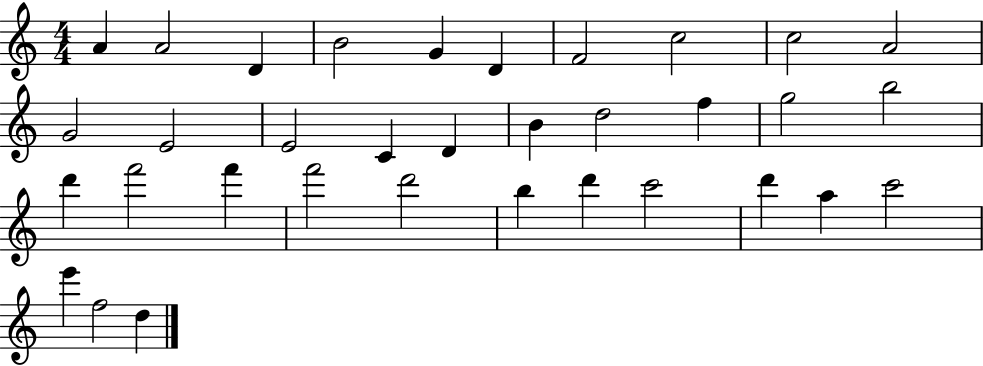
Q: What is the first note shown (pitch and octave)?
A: A4